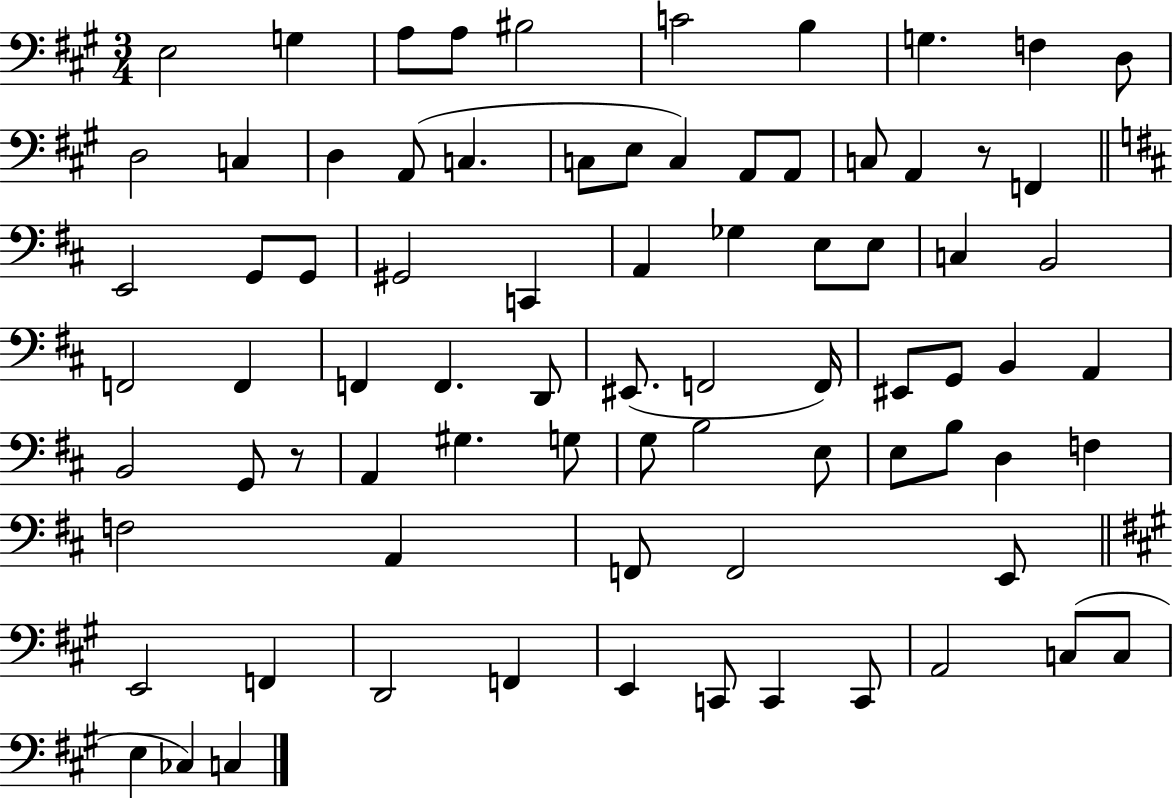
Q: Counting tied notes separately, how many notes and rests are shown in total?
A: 79